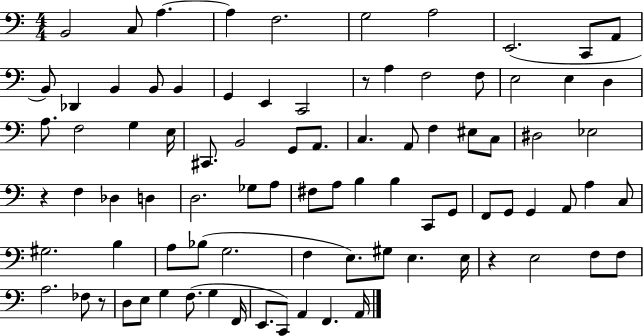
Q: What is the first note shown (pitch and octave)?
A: B2